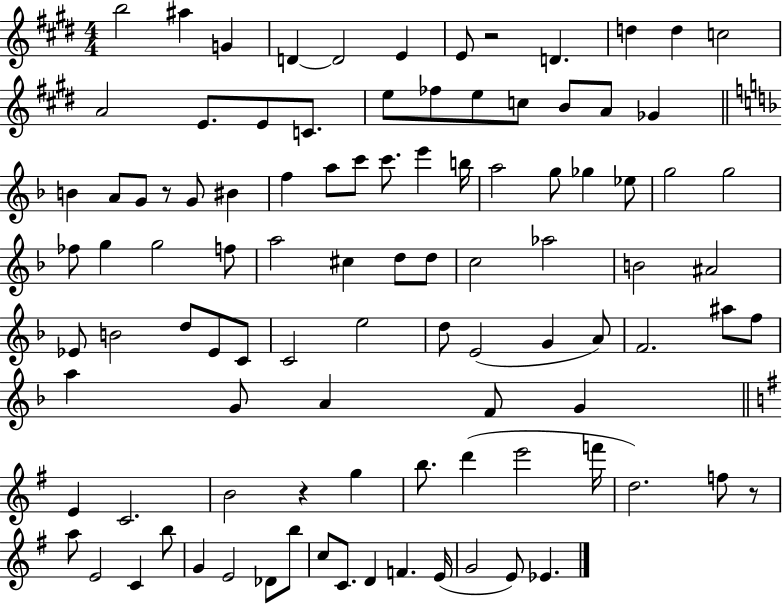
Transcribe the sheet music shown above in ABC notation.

X:1
T:
M:4/4
L:1/8
K:E
b4 ^a2 =G2 | =D2- =D4 E2 | E z4 =D3 | =d2 =d2 =c4 |
A4 E3/2 E =C3/2 | e _f e =c B A _G2 ||
K:F
=B2 A G z G ^B2 | f2 a c' c'3/2 e'2 =b/2 | a4 g _g2 _e | g4 g4 |
_f g2 g4 =f | a4 ^c2 d d | c4 _a4 | =B4 ^A4 |
_E =B4 d _E C | C4 e4 | d (E4 G2 A) | F6 ^a f |
a2 G A2 F G2 ||
K:Em
E2 C6 | B4 z2 g2 | b3/2 (d'2 e'4 =f'/2 | d6) =f z |
a E4 C2 b | G2 E4 _D b | c C3/2 D2 =F3 (E/2 | G4 E) _E3 |]